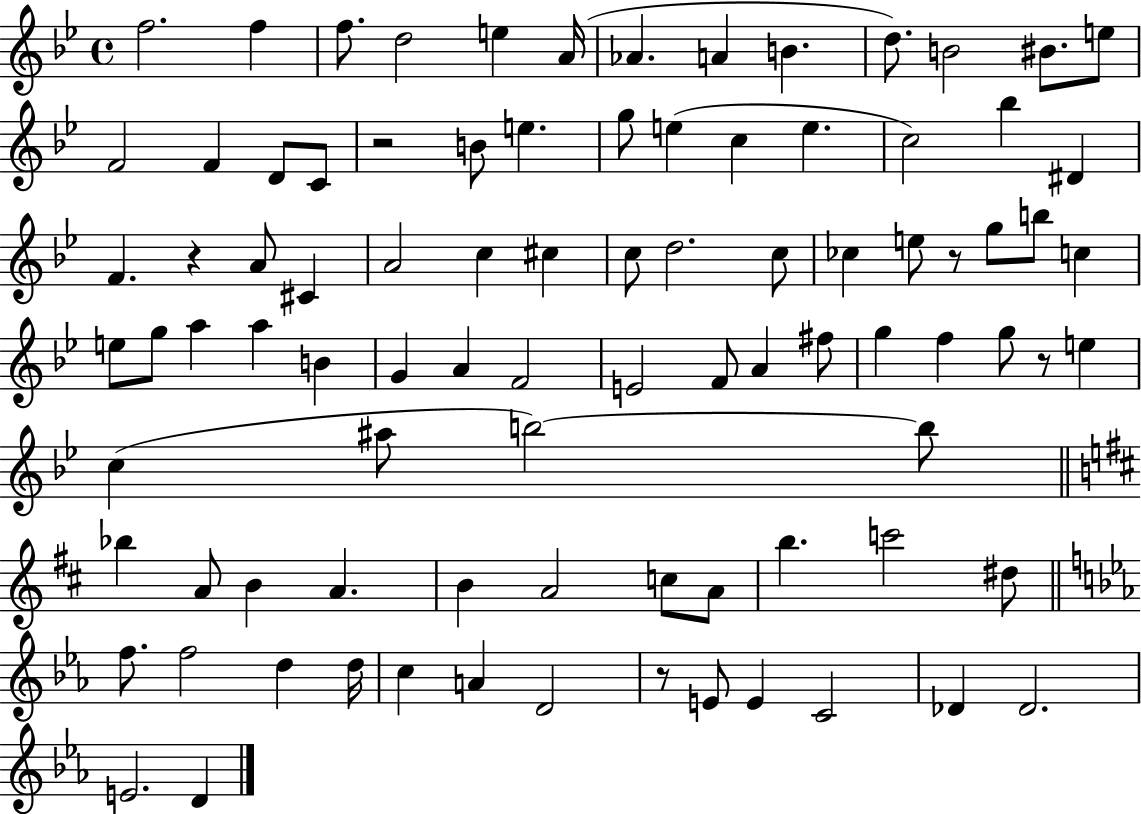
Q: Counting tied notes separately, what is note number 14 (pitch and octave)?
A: F4